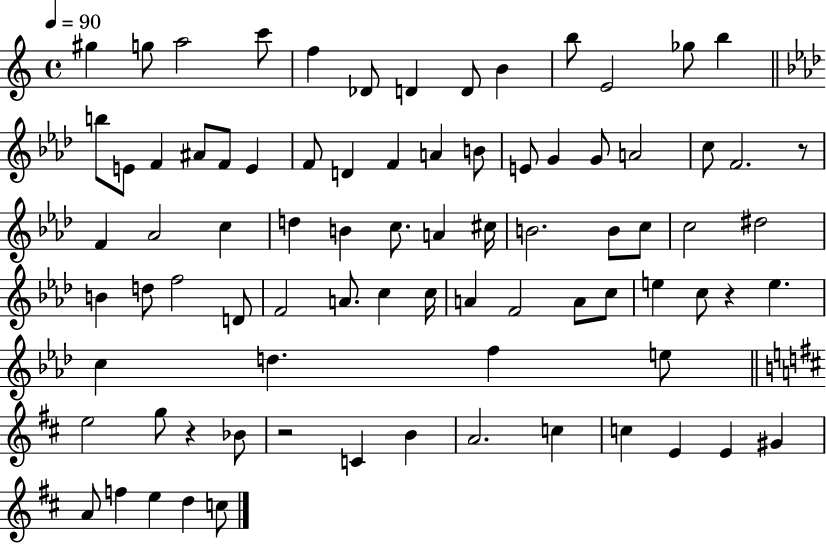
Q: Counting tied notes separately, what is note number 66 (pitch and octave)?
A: C4